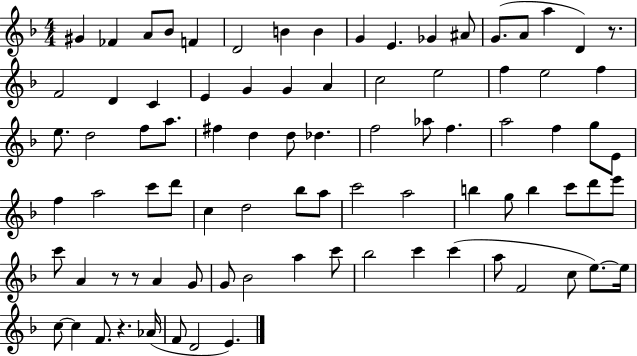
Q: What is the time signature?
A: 4/4